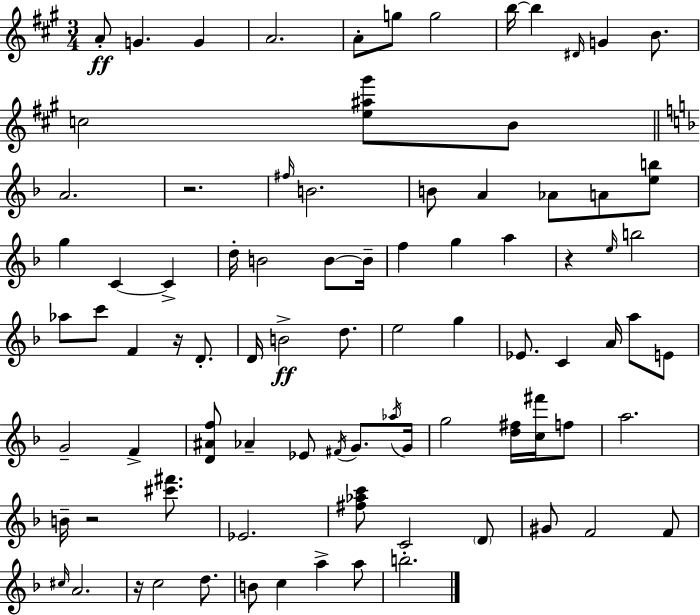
A4/e G4/q. G4/q A4/h. A4/e G5/e G5/h B5/s B5/q {D#4/s} G4/q B4/e. C5/h [E5,A#5,G#6]/e B4/e A4/h. R/h. {F#5/s} B4/h. B4/e A4/q Ab4/e A4/e [E5,B5]/e G5/q C4/q C4/q D5/s B4/h B4/e B4/s F5/q G5/q A5/q R/q {E5/s} B5/h Ab5/e C6/e F4/q R/s D4/e. D4/s B4/h D5/e. E5/h G5/q Eb4/e. C4/q A4/s A5/e E4/e G4/h F4/q [D4,A#4,F5]/e Ab4/q Eb4/e {F#4/s} G4/e. {Ab5/s} G4/s G5/h [D5,F#5]/s [C5,F#6]/s F5/e A5/h. B4/s R/h [C#6,F#6]/e. Eb4/h. [F#5,Ab5,C6]/e C4/h D4/e G#4/e F4/h F4/e {C#5/s} A4/h. R/s C5/h D5/e. B4/e C5/q A5/q A5/e B5/h.